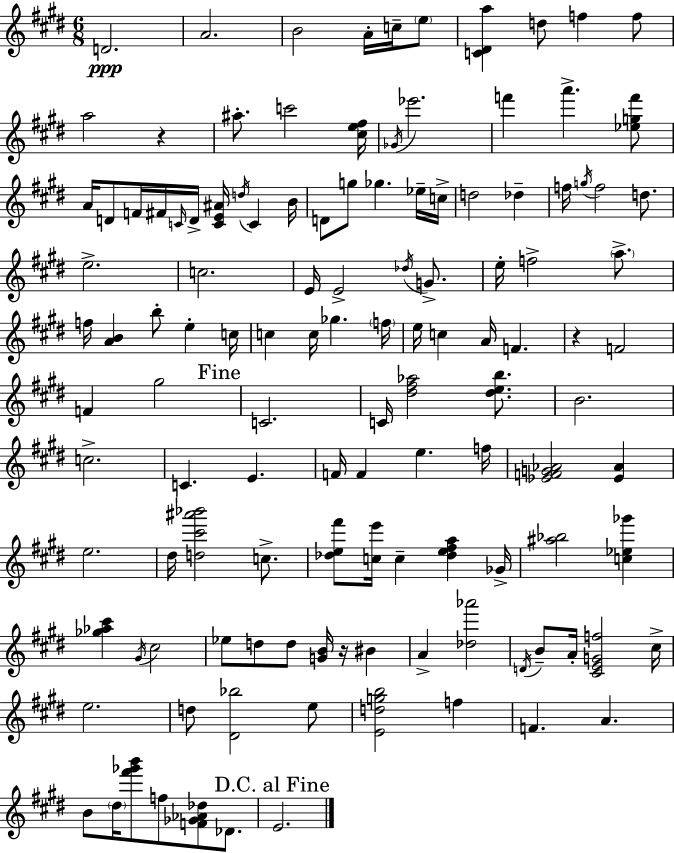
D4/h. A4/h. B4/h A4/s C5/s E5/e [C4,D#4,A5]/q D5/e F5/q F5/e A5/h R/q A#5/e. C6/h [C#5,E5,F#5]/s {Gb4/s} Eb6/h. F6/q A6/q. [Eb5,G5,F6]/e A4/s D4/e F4/s F#4/s {C4/s} D4/s [C4,E4,A#4]/s {D5/s} C4/q B4/s D4/e G5/e Gb5/q. Eb5/s C5/s D5/h Db5/q F5/s {G5/s} F5/h D5/e. E5/h. C5/h. E4/s E4/h {Db5/s} G4/e. E5/s F5/h A5/e. F5/s [A4,B4]/q B5/e E5/q C5/s C5/q C5/s Gb5/q. F5/s E5/s C5/q A4/s F4/q. R/q F4/h F4/q G#5/h C4/h. C4/s [D#5,F#5,Ab5]/h [D#5,E5,B5]/e. B4/h. C5/h. C4/q. E4/q. F4/s F4/q E5/q. F5/s [Eb4,F4,G4,Ab4]/h [Eb4,Ab4]/q E5/h. D#5/s [D5,C#6,A#6,Bb6]/h C5/e. [Db5,E5,F#6]/e [C5,E6]/s C5/q [Db5,E5,F#5,A5]/q Gb4/s [A#5,Bb5]/h [C5,Eb5,Gb6]/q [Gb5,Ab5,C#6]/q {G#4/s} C#5/h Eb5/e D5/e D5/e [G4,B4]/s R/s B#4/q A4/q [Db5,Ab6]/h {D4/s} B4/e A4/s [C#4,E4,G4,F5]/h C#5/s E5/h. D5/e [D#4,Bb5]/h E5/e [E4,D5,G5,B5]/h F5/q F4/q. A4/q. B4/e D#5/s [F#6,Gb6,B6]/e F5/e [F4,Gb4,Ab4,Db5]/e Db4/e. E4/h.